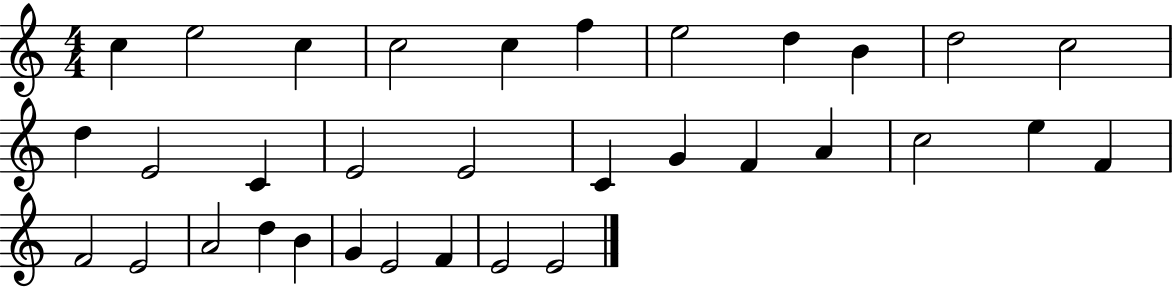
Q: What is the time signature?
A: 4/4